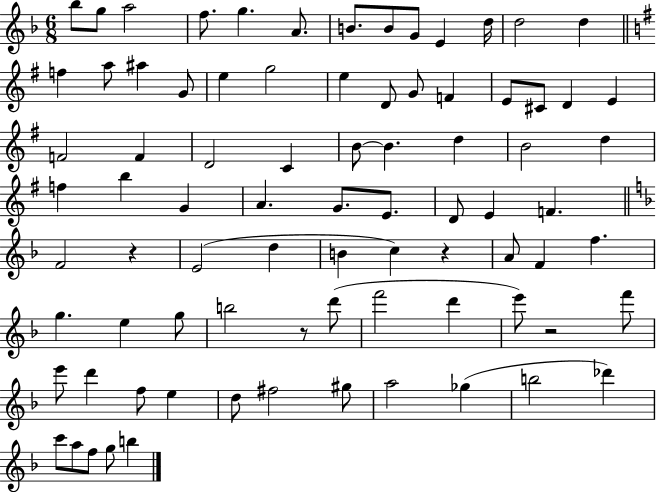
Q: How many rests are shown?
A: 4